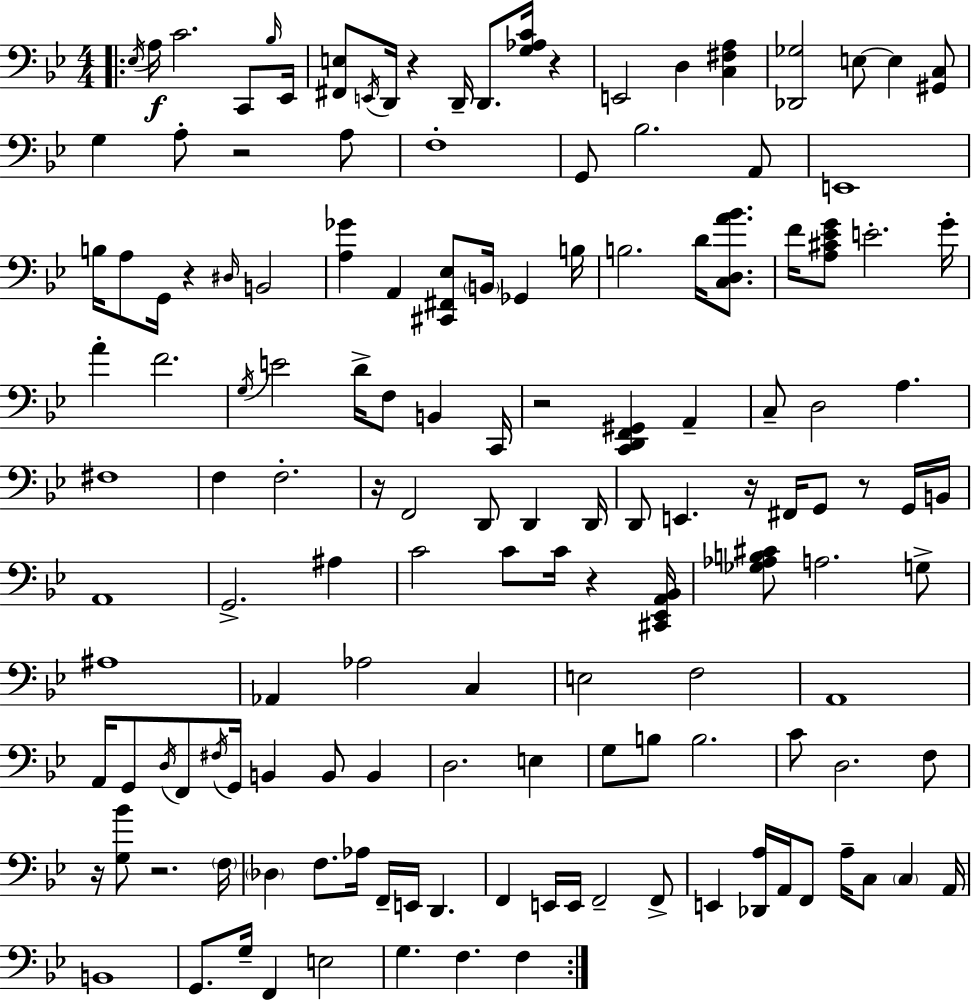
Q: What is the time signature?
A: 4/4